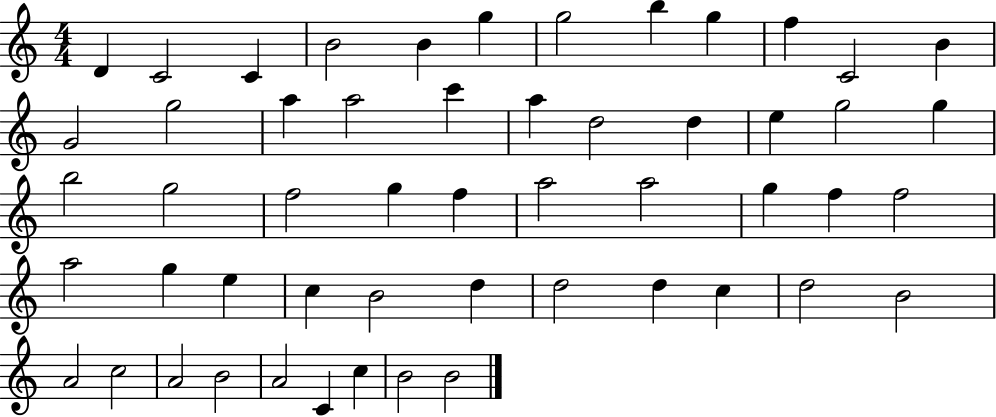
X:1
T:
M:4/4
L:1/8
K:C
D2 C4 C2 | B4 B2 g2 | g4 b2 g2 | f2 C4 B2 |
G4 g4 | a2 a4 c'2 | a2 d4 d2 | e2 g4 g2 |
b4 g4 | f4 g2 f2 | a4 a4 | g2 f2 f4 |
a4 g2 e2 | c2 B4 d2 | d4 d2 c2 | d4 B4 |
A4 c4 | A4 B4 | A4 C2 c2 | B4 B4 |]